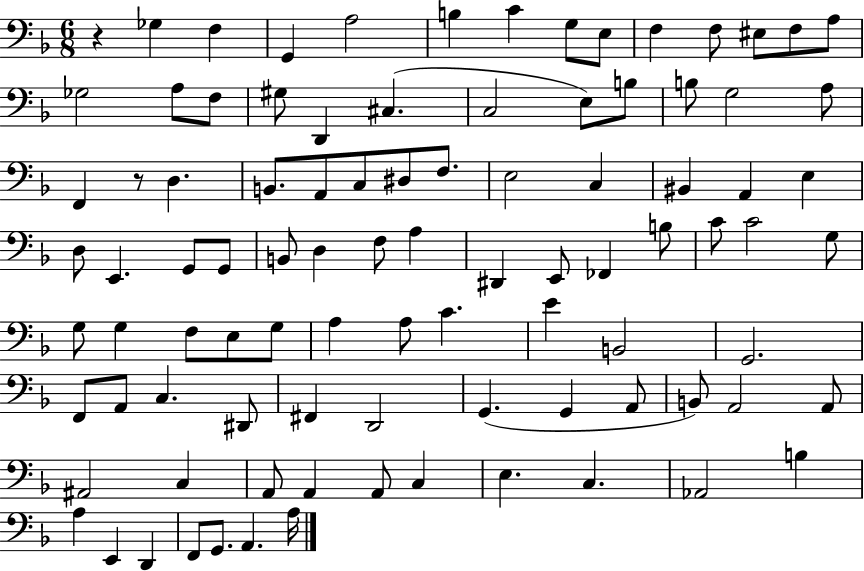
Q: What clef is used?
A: bass